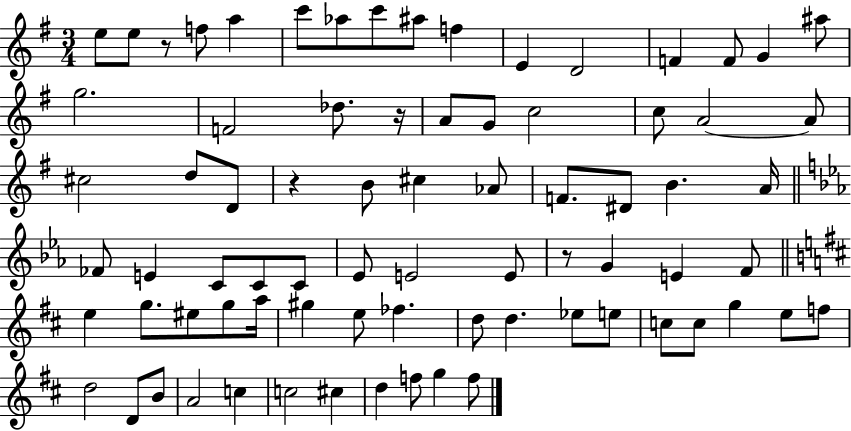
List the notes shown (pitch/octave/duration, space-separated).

E5/e E5/e R/e F5/e A5/q C6/e Ab5/e C6/e A#5/e F5/q E4/q D4/h F4/q F4/e G4/q A#5/e G5/h. F4/h Db5/e. R/s A4/e G4/e C5/h C5/e A4/h A4/e C#5/h D5/e D4/e R/q B4/e C#5/q Ab4/e F4/e. D#4/e B4/q. A4/s Fb4/e E4/q C4/e C4/e C4/e Eb4/e E4/h E4/e R/e G4/q E4/q F4/e E5/q G5/e. E#5/e G5/e A5/s G#5/q E5/e Fb5/q. D5/e D5/q. Eb5/e E5/e C5/e C5/e G5/q E5/e F5/e D5/h D4/e B4/e A4/h C5/q C5/h C#5/q D5/q F5/e G5/q F5/e